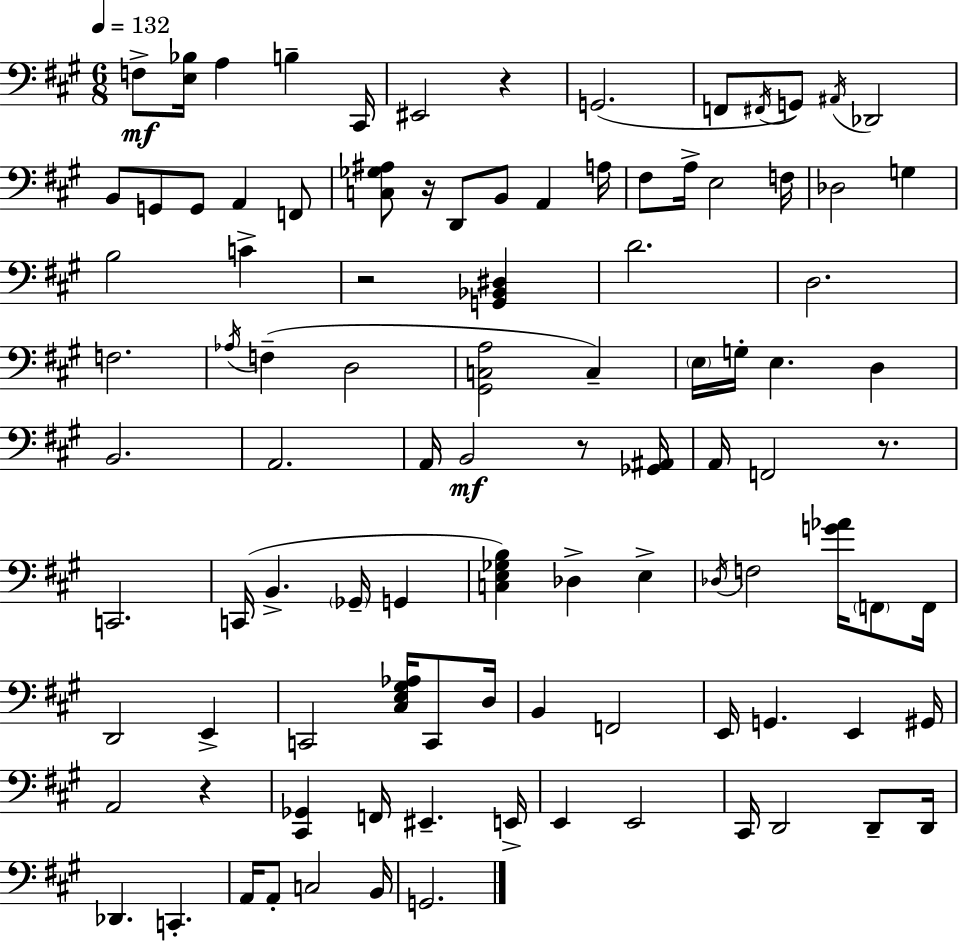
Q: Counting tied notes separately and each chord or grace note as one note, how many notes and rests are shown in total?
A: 99